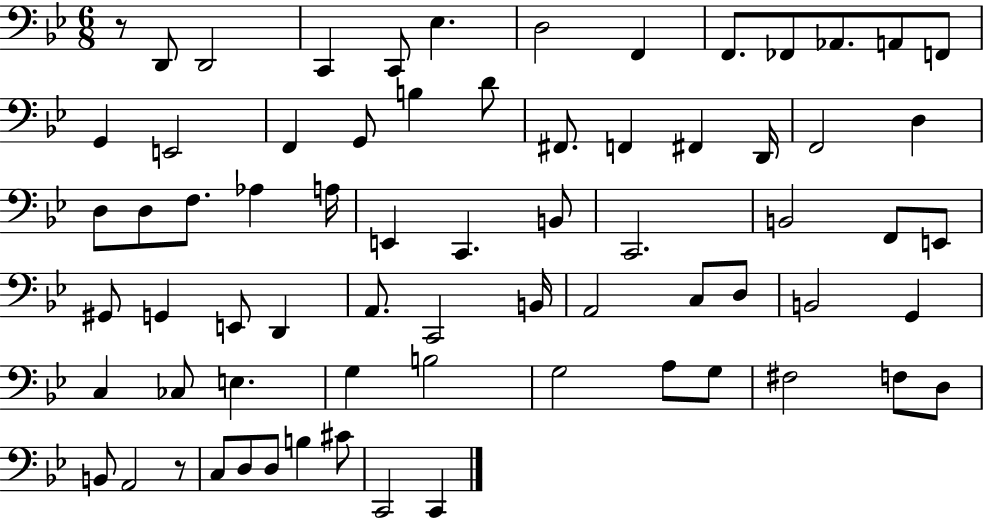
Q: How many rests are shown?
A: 2